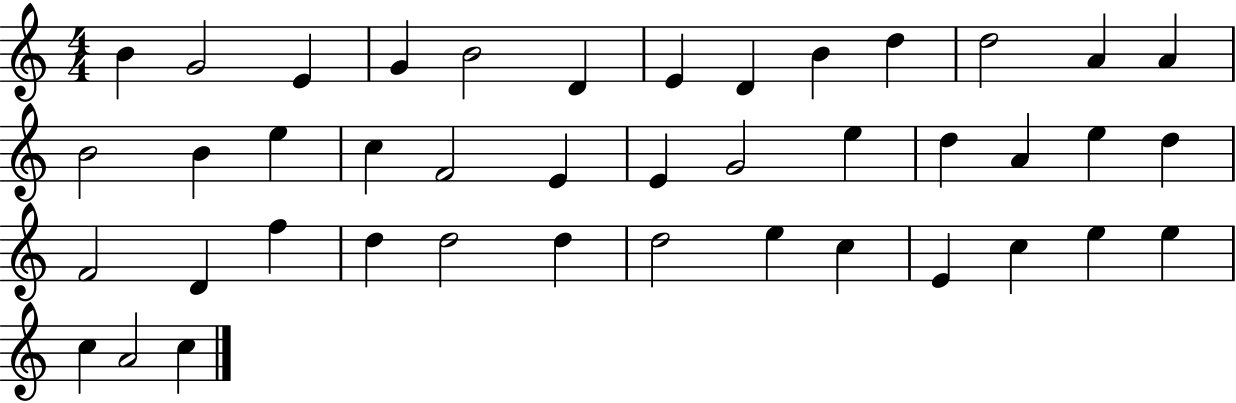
{
  \clef treble
  \numericTimeSignature
  \time 4/4
  \key c \major
  b'4 g'2 e'4 | g'4 b'2 d'4 | e'4 d'4 b'4 d''4 | d''2 a'4 a'4 | \break b'2 b'4 e''4 | c''4 f'2 e'4 | e'4 g'2 e''4 | d''4 a'4 e''4 d''4 | \break f'2 d'4 f''4 | d''4 d''2 d''4 | d''2 e''4 c''4 | e'4 c''4 e''4 e''4 | \break c''4 a'2 c''4 | \bar "|."
}